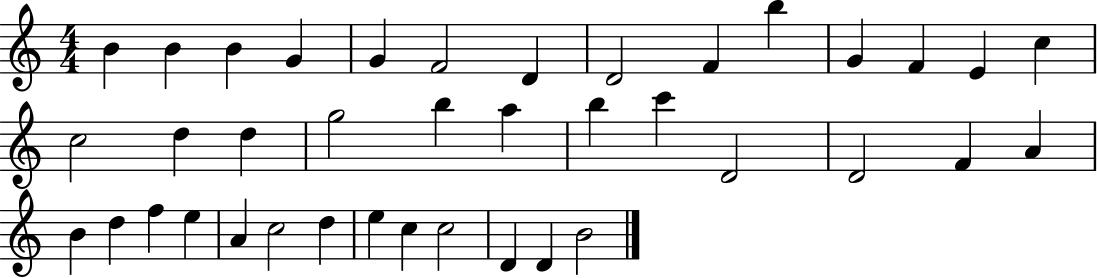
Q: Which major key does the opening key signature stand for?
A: C major